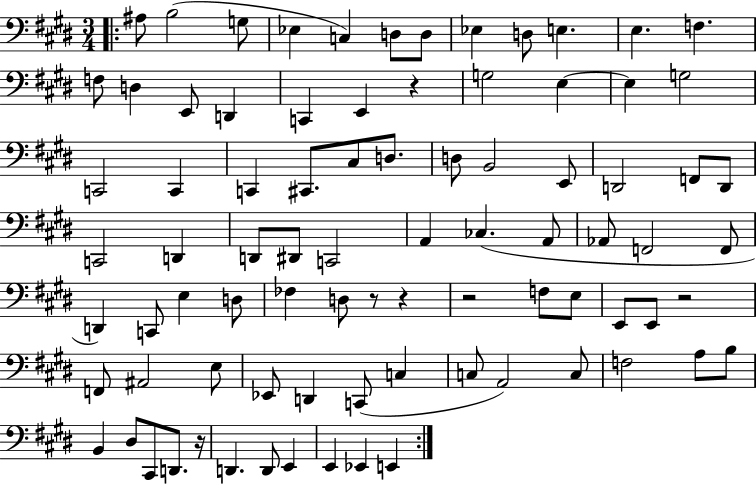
{
  \clef bass
  \numericTimeSignature
  \time 3/4
  \key e \major
  \repeat volta 2 { \bar ".|:" ais8 b2( g8 | ees4 c4) d8 d8 | ees4 d8 e4. | e4. f4. | \break f8 d4 e,8 d,4 | c,4 e,4 r4 | g2 e4~ | e4 g2 | \break c,2 c,4 | c,4 cis,8. cis8 d8. | d8 b,2 e,8 | d,2 f,8 d,8 | \break c,2 d,4 | d,8 dis,8 c,2 | a,4 ces4.( a,8 | aes,8 f,2 f,8 | \break d,4) c,8 e4 d8 | fes4 d8 r8 r4 | r2 f8 e8 | e,8 e,8 r2 | \break f,8 ais,2 e8 | ees,8 d,4 c,8( c4 | c8 a,2) c8 | f2 a8 b8 | \break b,4 dis8 cis,8 d,8. r16 | d,4. d,8 e,4 | e,4 ees,4 e,4 | }
}